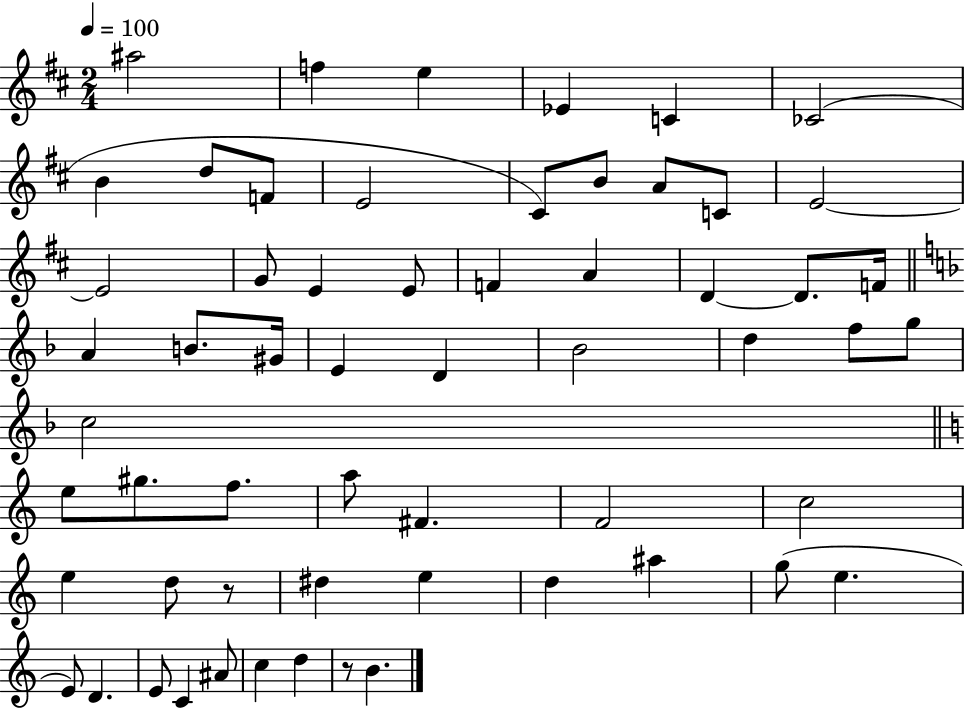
{
  \clef treble
  \numericTimeSignature
  \time 2/4
  \key d \major
  \tempo 4 = 100
  ais''2 | f''4 e''4 | ees'4 c'4 | ces'2( | \break b'4 d''8 f'8 | e'2 | cis'8) b'8 a'8 c'8 | e'2~ | \break e'2 | g'8 e'4 e'8 | f'4 a'4 | d'4~ d'8. f'16 | \break \bar "||" \break \key f \major a'4 b'8. gis'16 | e'4 d'4 | bes'2 | d''4 f''8 g''8 | \break c''2 | \bar "||" \break \key a \minor e''8 gis''8. f''8. | a''8 fis'4. | f'2 | c''2 | \break e''4 d''8 r8 | dis''4 e''4 | d''4 ais''4 | g''8( e''4. | \break e'8) d'4. | e'8 c'4 ais'8 | c''4 d''4 | r8 b'4. | \break \bar "|."
}